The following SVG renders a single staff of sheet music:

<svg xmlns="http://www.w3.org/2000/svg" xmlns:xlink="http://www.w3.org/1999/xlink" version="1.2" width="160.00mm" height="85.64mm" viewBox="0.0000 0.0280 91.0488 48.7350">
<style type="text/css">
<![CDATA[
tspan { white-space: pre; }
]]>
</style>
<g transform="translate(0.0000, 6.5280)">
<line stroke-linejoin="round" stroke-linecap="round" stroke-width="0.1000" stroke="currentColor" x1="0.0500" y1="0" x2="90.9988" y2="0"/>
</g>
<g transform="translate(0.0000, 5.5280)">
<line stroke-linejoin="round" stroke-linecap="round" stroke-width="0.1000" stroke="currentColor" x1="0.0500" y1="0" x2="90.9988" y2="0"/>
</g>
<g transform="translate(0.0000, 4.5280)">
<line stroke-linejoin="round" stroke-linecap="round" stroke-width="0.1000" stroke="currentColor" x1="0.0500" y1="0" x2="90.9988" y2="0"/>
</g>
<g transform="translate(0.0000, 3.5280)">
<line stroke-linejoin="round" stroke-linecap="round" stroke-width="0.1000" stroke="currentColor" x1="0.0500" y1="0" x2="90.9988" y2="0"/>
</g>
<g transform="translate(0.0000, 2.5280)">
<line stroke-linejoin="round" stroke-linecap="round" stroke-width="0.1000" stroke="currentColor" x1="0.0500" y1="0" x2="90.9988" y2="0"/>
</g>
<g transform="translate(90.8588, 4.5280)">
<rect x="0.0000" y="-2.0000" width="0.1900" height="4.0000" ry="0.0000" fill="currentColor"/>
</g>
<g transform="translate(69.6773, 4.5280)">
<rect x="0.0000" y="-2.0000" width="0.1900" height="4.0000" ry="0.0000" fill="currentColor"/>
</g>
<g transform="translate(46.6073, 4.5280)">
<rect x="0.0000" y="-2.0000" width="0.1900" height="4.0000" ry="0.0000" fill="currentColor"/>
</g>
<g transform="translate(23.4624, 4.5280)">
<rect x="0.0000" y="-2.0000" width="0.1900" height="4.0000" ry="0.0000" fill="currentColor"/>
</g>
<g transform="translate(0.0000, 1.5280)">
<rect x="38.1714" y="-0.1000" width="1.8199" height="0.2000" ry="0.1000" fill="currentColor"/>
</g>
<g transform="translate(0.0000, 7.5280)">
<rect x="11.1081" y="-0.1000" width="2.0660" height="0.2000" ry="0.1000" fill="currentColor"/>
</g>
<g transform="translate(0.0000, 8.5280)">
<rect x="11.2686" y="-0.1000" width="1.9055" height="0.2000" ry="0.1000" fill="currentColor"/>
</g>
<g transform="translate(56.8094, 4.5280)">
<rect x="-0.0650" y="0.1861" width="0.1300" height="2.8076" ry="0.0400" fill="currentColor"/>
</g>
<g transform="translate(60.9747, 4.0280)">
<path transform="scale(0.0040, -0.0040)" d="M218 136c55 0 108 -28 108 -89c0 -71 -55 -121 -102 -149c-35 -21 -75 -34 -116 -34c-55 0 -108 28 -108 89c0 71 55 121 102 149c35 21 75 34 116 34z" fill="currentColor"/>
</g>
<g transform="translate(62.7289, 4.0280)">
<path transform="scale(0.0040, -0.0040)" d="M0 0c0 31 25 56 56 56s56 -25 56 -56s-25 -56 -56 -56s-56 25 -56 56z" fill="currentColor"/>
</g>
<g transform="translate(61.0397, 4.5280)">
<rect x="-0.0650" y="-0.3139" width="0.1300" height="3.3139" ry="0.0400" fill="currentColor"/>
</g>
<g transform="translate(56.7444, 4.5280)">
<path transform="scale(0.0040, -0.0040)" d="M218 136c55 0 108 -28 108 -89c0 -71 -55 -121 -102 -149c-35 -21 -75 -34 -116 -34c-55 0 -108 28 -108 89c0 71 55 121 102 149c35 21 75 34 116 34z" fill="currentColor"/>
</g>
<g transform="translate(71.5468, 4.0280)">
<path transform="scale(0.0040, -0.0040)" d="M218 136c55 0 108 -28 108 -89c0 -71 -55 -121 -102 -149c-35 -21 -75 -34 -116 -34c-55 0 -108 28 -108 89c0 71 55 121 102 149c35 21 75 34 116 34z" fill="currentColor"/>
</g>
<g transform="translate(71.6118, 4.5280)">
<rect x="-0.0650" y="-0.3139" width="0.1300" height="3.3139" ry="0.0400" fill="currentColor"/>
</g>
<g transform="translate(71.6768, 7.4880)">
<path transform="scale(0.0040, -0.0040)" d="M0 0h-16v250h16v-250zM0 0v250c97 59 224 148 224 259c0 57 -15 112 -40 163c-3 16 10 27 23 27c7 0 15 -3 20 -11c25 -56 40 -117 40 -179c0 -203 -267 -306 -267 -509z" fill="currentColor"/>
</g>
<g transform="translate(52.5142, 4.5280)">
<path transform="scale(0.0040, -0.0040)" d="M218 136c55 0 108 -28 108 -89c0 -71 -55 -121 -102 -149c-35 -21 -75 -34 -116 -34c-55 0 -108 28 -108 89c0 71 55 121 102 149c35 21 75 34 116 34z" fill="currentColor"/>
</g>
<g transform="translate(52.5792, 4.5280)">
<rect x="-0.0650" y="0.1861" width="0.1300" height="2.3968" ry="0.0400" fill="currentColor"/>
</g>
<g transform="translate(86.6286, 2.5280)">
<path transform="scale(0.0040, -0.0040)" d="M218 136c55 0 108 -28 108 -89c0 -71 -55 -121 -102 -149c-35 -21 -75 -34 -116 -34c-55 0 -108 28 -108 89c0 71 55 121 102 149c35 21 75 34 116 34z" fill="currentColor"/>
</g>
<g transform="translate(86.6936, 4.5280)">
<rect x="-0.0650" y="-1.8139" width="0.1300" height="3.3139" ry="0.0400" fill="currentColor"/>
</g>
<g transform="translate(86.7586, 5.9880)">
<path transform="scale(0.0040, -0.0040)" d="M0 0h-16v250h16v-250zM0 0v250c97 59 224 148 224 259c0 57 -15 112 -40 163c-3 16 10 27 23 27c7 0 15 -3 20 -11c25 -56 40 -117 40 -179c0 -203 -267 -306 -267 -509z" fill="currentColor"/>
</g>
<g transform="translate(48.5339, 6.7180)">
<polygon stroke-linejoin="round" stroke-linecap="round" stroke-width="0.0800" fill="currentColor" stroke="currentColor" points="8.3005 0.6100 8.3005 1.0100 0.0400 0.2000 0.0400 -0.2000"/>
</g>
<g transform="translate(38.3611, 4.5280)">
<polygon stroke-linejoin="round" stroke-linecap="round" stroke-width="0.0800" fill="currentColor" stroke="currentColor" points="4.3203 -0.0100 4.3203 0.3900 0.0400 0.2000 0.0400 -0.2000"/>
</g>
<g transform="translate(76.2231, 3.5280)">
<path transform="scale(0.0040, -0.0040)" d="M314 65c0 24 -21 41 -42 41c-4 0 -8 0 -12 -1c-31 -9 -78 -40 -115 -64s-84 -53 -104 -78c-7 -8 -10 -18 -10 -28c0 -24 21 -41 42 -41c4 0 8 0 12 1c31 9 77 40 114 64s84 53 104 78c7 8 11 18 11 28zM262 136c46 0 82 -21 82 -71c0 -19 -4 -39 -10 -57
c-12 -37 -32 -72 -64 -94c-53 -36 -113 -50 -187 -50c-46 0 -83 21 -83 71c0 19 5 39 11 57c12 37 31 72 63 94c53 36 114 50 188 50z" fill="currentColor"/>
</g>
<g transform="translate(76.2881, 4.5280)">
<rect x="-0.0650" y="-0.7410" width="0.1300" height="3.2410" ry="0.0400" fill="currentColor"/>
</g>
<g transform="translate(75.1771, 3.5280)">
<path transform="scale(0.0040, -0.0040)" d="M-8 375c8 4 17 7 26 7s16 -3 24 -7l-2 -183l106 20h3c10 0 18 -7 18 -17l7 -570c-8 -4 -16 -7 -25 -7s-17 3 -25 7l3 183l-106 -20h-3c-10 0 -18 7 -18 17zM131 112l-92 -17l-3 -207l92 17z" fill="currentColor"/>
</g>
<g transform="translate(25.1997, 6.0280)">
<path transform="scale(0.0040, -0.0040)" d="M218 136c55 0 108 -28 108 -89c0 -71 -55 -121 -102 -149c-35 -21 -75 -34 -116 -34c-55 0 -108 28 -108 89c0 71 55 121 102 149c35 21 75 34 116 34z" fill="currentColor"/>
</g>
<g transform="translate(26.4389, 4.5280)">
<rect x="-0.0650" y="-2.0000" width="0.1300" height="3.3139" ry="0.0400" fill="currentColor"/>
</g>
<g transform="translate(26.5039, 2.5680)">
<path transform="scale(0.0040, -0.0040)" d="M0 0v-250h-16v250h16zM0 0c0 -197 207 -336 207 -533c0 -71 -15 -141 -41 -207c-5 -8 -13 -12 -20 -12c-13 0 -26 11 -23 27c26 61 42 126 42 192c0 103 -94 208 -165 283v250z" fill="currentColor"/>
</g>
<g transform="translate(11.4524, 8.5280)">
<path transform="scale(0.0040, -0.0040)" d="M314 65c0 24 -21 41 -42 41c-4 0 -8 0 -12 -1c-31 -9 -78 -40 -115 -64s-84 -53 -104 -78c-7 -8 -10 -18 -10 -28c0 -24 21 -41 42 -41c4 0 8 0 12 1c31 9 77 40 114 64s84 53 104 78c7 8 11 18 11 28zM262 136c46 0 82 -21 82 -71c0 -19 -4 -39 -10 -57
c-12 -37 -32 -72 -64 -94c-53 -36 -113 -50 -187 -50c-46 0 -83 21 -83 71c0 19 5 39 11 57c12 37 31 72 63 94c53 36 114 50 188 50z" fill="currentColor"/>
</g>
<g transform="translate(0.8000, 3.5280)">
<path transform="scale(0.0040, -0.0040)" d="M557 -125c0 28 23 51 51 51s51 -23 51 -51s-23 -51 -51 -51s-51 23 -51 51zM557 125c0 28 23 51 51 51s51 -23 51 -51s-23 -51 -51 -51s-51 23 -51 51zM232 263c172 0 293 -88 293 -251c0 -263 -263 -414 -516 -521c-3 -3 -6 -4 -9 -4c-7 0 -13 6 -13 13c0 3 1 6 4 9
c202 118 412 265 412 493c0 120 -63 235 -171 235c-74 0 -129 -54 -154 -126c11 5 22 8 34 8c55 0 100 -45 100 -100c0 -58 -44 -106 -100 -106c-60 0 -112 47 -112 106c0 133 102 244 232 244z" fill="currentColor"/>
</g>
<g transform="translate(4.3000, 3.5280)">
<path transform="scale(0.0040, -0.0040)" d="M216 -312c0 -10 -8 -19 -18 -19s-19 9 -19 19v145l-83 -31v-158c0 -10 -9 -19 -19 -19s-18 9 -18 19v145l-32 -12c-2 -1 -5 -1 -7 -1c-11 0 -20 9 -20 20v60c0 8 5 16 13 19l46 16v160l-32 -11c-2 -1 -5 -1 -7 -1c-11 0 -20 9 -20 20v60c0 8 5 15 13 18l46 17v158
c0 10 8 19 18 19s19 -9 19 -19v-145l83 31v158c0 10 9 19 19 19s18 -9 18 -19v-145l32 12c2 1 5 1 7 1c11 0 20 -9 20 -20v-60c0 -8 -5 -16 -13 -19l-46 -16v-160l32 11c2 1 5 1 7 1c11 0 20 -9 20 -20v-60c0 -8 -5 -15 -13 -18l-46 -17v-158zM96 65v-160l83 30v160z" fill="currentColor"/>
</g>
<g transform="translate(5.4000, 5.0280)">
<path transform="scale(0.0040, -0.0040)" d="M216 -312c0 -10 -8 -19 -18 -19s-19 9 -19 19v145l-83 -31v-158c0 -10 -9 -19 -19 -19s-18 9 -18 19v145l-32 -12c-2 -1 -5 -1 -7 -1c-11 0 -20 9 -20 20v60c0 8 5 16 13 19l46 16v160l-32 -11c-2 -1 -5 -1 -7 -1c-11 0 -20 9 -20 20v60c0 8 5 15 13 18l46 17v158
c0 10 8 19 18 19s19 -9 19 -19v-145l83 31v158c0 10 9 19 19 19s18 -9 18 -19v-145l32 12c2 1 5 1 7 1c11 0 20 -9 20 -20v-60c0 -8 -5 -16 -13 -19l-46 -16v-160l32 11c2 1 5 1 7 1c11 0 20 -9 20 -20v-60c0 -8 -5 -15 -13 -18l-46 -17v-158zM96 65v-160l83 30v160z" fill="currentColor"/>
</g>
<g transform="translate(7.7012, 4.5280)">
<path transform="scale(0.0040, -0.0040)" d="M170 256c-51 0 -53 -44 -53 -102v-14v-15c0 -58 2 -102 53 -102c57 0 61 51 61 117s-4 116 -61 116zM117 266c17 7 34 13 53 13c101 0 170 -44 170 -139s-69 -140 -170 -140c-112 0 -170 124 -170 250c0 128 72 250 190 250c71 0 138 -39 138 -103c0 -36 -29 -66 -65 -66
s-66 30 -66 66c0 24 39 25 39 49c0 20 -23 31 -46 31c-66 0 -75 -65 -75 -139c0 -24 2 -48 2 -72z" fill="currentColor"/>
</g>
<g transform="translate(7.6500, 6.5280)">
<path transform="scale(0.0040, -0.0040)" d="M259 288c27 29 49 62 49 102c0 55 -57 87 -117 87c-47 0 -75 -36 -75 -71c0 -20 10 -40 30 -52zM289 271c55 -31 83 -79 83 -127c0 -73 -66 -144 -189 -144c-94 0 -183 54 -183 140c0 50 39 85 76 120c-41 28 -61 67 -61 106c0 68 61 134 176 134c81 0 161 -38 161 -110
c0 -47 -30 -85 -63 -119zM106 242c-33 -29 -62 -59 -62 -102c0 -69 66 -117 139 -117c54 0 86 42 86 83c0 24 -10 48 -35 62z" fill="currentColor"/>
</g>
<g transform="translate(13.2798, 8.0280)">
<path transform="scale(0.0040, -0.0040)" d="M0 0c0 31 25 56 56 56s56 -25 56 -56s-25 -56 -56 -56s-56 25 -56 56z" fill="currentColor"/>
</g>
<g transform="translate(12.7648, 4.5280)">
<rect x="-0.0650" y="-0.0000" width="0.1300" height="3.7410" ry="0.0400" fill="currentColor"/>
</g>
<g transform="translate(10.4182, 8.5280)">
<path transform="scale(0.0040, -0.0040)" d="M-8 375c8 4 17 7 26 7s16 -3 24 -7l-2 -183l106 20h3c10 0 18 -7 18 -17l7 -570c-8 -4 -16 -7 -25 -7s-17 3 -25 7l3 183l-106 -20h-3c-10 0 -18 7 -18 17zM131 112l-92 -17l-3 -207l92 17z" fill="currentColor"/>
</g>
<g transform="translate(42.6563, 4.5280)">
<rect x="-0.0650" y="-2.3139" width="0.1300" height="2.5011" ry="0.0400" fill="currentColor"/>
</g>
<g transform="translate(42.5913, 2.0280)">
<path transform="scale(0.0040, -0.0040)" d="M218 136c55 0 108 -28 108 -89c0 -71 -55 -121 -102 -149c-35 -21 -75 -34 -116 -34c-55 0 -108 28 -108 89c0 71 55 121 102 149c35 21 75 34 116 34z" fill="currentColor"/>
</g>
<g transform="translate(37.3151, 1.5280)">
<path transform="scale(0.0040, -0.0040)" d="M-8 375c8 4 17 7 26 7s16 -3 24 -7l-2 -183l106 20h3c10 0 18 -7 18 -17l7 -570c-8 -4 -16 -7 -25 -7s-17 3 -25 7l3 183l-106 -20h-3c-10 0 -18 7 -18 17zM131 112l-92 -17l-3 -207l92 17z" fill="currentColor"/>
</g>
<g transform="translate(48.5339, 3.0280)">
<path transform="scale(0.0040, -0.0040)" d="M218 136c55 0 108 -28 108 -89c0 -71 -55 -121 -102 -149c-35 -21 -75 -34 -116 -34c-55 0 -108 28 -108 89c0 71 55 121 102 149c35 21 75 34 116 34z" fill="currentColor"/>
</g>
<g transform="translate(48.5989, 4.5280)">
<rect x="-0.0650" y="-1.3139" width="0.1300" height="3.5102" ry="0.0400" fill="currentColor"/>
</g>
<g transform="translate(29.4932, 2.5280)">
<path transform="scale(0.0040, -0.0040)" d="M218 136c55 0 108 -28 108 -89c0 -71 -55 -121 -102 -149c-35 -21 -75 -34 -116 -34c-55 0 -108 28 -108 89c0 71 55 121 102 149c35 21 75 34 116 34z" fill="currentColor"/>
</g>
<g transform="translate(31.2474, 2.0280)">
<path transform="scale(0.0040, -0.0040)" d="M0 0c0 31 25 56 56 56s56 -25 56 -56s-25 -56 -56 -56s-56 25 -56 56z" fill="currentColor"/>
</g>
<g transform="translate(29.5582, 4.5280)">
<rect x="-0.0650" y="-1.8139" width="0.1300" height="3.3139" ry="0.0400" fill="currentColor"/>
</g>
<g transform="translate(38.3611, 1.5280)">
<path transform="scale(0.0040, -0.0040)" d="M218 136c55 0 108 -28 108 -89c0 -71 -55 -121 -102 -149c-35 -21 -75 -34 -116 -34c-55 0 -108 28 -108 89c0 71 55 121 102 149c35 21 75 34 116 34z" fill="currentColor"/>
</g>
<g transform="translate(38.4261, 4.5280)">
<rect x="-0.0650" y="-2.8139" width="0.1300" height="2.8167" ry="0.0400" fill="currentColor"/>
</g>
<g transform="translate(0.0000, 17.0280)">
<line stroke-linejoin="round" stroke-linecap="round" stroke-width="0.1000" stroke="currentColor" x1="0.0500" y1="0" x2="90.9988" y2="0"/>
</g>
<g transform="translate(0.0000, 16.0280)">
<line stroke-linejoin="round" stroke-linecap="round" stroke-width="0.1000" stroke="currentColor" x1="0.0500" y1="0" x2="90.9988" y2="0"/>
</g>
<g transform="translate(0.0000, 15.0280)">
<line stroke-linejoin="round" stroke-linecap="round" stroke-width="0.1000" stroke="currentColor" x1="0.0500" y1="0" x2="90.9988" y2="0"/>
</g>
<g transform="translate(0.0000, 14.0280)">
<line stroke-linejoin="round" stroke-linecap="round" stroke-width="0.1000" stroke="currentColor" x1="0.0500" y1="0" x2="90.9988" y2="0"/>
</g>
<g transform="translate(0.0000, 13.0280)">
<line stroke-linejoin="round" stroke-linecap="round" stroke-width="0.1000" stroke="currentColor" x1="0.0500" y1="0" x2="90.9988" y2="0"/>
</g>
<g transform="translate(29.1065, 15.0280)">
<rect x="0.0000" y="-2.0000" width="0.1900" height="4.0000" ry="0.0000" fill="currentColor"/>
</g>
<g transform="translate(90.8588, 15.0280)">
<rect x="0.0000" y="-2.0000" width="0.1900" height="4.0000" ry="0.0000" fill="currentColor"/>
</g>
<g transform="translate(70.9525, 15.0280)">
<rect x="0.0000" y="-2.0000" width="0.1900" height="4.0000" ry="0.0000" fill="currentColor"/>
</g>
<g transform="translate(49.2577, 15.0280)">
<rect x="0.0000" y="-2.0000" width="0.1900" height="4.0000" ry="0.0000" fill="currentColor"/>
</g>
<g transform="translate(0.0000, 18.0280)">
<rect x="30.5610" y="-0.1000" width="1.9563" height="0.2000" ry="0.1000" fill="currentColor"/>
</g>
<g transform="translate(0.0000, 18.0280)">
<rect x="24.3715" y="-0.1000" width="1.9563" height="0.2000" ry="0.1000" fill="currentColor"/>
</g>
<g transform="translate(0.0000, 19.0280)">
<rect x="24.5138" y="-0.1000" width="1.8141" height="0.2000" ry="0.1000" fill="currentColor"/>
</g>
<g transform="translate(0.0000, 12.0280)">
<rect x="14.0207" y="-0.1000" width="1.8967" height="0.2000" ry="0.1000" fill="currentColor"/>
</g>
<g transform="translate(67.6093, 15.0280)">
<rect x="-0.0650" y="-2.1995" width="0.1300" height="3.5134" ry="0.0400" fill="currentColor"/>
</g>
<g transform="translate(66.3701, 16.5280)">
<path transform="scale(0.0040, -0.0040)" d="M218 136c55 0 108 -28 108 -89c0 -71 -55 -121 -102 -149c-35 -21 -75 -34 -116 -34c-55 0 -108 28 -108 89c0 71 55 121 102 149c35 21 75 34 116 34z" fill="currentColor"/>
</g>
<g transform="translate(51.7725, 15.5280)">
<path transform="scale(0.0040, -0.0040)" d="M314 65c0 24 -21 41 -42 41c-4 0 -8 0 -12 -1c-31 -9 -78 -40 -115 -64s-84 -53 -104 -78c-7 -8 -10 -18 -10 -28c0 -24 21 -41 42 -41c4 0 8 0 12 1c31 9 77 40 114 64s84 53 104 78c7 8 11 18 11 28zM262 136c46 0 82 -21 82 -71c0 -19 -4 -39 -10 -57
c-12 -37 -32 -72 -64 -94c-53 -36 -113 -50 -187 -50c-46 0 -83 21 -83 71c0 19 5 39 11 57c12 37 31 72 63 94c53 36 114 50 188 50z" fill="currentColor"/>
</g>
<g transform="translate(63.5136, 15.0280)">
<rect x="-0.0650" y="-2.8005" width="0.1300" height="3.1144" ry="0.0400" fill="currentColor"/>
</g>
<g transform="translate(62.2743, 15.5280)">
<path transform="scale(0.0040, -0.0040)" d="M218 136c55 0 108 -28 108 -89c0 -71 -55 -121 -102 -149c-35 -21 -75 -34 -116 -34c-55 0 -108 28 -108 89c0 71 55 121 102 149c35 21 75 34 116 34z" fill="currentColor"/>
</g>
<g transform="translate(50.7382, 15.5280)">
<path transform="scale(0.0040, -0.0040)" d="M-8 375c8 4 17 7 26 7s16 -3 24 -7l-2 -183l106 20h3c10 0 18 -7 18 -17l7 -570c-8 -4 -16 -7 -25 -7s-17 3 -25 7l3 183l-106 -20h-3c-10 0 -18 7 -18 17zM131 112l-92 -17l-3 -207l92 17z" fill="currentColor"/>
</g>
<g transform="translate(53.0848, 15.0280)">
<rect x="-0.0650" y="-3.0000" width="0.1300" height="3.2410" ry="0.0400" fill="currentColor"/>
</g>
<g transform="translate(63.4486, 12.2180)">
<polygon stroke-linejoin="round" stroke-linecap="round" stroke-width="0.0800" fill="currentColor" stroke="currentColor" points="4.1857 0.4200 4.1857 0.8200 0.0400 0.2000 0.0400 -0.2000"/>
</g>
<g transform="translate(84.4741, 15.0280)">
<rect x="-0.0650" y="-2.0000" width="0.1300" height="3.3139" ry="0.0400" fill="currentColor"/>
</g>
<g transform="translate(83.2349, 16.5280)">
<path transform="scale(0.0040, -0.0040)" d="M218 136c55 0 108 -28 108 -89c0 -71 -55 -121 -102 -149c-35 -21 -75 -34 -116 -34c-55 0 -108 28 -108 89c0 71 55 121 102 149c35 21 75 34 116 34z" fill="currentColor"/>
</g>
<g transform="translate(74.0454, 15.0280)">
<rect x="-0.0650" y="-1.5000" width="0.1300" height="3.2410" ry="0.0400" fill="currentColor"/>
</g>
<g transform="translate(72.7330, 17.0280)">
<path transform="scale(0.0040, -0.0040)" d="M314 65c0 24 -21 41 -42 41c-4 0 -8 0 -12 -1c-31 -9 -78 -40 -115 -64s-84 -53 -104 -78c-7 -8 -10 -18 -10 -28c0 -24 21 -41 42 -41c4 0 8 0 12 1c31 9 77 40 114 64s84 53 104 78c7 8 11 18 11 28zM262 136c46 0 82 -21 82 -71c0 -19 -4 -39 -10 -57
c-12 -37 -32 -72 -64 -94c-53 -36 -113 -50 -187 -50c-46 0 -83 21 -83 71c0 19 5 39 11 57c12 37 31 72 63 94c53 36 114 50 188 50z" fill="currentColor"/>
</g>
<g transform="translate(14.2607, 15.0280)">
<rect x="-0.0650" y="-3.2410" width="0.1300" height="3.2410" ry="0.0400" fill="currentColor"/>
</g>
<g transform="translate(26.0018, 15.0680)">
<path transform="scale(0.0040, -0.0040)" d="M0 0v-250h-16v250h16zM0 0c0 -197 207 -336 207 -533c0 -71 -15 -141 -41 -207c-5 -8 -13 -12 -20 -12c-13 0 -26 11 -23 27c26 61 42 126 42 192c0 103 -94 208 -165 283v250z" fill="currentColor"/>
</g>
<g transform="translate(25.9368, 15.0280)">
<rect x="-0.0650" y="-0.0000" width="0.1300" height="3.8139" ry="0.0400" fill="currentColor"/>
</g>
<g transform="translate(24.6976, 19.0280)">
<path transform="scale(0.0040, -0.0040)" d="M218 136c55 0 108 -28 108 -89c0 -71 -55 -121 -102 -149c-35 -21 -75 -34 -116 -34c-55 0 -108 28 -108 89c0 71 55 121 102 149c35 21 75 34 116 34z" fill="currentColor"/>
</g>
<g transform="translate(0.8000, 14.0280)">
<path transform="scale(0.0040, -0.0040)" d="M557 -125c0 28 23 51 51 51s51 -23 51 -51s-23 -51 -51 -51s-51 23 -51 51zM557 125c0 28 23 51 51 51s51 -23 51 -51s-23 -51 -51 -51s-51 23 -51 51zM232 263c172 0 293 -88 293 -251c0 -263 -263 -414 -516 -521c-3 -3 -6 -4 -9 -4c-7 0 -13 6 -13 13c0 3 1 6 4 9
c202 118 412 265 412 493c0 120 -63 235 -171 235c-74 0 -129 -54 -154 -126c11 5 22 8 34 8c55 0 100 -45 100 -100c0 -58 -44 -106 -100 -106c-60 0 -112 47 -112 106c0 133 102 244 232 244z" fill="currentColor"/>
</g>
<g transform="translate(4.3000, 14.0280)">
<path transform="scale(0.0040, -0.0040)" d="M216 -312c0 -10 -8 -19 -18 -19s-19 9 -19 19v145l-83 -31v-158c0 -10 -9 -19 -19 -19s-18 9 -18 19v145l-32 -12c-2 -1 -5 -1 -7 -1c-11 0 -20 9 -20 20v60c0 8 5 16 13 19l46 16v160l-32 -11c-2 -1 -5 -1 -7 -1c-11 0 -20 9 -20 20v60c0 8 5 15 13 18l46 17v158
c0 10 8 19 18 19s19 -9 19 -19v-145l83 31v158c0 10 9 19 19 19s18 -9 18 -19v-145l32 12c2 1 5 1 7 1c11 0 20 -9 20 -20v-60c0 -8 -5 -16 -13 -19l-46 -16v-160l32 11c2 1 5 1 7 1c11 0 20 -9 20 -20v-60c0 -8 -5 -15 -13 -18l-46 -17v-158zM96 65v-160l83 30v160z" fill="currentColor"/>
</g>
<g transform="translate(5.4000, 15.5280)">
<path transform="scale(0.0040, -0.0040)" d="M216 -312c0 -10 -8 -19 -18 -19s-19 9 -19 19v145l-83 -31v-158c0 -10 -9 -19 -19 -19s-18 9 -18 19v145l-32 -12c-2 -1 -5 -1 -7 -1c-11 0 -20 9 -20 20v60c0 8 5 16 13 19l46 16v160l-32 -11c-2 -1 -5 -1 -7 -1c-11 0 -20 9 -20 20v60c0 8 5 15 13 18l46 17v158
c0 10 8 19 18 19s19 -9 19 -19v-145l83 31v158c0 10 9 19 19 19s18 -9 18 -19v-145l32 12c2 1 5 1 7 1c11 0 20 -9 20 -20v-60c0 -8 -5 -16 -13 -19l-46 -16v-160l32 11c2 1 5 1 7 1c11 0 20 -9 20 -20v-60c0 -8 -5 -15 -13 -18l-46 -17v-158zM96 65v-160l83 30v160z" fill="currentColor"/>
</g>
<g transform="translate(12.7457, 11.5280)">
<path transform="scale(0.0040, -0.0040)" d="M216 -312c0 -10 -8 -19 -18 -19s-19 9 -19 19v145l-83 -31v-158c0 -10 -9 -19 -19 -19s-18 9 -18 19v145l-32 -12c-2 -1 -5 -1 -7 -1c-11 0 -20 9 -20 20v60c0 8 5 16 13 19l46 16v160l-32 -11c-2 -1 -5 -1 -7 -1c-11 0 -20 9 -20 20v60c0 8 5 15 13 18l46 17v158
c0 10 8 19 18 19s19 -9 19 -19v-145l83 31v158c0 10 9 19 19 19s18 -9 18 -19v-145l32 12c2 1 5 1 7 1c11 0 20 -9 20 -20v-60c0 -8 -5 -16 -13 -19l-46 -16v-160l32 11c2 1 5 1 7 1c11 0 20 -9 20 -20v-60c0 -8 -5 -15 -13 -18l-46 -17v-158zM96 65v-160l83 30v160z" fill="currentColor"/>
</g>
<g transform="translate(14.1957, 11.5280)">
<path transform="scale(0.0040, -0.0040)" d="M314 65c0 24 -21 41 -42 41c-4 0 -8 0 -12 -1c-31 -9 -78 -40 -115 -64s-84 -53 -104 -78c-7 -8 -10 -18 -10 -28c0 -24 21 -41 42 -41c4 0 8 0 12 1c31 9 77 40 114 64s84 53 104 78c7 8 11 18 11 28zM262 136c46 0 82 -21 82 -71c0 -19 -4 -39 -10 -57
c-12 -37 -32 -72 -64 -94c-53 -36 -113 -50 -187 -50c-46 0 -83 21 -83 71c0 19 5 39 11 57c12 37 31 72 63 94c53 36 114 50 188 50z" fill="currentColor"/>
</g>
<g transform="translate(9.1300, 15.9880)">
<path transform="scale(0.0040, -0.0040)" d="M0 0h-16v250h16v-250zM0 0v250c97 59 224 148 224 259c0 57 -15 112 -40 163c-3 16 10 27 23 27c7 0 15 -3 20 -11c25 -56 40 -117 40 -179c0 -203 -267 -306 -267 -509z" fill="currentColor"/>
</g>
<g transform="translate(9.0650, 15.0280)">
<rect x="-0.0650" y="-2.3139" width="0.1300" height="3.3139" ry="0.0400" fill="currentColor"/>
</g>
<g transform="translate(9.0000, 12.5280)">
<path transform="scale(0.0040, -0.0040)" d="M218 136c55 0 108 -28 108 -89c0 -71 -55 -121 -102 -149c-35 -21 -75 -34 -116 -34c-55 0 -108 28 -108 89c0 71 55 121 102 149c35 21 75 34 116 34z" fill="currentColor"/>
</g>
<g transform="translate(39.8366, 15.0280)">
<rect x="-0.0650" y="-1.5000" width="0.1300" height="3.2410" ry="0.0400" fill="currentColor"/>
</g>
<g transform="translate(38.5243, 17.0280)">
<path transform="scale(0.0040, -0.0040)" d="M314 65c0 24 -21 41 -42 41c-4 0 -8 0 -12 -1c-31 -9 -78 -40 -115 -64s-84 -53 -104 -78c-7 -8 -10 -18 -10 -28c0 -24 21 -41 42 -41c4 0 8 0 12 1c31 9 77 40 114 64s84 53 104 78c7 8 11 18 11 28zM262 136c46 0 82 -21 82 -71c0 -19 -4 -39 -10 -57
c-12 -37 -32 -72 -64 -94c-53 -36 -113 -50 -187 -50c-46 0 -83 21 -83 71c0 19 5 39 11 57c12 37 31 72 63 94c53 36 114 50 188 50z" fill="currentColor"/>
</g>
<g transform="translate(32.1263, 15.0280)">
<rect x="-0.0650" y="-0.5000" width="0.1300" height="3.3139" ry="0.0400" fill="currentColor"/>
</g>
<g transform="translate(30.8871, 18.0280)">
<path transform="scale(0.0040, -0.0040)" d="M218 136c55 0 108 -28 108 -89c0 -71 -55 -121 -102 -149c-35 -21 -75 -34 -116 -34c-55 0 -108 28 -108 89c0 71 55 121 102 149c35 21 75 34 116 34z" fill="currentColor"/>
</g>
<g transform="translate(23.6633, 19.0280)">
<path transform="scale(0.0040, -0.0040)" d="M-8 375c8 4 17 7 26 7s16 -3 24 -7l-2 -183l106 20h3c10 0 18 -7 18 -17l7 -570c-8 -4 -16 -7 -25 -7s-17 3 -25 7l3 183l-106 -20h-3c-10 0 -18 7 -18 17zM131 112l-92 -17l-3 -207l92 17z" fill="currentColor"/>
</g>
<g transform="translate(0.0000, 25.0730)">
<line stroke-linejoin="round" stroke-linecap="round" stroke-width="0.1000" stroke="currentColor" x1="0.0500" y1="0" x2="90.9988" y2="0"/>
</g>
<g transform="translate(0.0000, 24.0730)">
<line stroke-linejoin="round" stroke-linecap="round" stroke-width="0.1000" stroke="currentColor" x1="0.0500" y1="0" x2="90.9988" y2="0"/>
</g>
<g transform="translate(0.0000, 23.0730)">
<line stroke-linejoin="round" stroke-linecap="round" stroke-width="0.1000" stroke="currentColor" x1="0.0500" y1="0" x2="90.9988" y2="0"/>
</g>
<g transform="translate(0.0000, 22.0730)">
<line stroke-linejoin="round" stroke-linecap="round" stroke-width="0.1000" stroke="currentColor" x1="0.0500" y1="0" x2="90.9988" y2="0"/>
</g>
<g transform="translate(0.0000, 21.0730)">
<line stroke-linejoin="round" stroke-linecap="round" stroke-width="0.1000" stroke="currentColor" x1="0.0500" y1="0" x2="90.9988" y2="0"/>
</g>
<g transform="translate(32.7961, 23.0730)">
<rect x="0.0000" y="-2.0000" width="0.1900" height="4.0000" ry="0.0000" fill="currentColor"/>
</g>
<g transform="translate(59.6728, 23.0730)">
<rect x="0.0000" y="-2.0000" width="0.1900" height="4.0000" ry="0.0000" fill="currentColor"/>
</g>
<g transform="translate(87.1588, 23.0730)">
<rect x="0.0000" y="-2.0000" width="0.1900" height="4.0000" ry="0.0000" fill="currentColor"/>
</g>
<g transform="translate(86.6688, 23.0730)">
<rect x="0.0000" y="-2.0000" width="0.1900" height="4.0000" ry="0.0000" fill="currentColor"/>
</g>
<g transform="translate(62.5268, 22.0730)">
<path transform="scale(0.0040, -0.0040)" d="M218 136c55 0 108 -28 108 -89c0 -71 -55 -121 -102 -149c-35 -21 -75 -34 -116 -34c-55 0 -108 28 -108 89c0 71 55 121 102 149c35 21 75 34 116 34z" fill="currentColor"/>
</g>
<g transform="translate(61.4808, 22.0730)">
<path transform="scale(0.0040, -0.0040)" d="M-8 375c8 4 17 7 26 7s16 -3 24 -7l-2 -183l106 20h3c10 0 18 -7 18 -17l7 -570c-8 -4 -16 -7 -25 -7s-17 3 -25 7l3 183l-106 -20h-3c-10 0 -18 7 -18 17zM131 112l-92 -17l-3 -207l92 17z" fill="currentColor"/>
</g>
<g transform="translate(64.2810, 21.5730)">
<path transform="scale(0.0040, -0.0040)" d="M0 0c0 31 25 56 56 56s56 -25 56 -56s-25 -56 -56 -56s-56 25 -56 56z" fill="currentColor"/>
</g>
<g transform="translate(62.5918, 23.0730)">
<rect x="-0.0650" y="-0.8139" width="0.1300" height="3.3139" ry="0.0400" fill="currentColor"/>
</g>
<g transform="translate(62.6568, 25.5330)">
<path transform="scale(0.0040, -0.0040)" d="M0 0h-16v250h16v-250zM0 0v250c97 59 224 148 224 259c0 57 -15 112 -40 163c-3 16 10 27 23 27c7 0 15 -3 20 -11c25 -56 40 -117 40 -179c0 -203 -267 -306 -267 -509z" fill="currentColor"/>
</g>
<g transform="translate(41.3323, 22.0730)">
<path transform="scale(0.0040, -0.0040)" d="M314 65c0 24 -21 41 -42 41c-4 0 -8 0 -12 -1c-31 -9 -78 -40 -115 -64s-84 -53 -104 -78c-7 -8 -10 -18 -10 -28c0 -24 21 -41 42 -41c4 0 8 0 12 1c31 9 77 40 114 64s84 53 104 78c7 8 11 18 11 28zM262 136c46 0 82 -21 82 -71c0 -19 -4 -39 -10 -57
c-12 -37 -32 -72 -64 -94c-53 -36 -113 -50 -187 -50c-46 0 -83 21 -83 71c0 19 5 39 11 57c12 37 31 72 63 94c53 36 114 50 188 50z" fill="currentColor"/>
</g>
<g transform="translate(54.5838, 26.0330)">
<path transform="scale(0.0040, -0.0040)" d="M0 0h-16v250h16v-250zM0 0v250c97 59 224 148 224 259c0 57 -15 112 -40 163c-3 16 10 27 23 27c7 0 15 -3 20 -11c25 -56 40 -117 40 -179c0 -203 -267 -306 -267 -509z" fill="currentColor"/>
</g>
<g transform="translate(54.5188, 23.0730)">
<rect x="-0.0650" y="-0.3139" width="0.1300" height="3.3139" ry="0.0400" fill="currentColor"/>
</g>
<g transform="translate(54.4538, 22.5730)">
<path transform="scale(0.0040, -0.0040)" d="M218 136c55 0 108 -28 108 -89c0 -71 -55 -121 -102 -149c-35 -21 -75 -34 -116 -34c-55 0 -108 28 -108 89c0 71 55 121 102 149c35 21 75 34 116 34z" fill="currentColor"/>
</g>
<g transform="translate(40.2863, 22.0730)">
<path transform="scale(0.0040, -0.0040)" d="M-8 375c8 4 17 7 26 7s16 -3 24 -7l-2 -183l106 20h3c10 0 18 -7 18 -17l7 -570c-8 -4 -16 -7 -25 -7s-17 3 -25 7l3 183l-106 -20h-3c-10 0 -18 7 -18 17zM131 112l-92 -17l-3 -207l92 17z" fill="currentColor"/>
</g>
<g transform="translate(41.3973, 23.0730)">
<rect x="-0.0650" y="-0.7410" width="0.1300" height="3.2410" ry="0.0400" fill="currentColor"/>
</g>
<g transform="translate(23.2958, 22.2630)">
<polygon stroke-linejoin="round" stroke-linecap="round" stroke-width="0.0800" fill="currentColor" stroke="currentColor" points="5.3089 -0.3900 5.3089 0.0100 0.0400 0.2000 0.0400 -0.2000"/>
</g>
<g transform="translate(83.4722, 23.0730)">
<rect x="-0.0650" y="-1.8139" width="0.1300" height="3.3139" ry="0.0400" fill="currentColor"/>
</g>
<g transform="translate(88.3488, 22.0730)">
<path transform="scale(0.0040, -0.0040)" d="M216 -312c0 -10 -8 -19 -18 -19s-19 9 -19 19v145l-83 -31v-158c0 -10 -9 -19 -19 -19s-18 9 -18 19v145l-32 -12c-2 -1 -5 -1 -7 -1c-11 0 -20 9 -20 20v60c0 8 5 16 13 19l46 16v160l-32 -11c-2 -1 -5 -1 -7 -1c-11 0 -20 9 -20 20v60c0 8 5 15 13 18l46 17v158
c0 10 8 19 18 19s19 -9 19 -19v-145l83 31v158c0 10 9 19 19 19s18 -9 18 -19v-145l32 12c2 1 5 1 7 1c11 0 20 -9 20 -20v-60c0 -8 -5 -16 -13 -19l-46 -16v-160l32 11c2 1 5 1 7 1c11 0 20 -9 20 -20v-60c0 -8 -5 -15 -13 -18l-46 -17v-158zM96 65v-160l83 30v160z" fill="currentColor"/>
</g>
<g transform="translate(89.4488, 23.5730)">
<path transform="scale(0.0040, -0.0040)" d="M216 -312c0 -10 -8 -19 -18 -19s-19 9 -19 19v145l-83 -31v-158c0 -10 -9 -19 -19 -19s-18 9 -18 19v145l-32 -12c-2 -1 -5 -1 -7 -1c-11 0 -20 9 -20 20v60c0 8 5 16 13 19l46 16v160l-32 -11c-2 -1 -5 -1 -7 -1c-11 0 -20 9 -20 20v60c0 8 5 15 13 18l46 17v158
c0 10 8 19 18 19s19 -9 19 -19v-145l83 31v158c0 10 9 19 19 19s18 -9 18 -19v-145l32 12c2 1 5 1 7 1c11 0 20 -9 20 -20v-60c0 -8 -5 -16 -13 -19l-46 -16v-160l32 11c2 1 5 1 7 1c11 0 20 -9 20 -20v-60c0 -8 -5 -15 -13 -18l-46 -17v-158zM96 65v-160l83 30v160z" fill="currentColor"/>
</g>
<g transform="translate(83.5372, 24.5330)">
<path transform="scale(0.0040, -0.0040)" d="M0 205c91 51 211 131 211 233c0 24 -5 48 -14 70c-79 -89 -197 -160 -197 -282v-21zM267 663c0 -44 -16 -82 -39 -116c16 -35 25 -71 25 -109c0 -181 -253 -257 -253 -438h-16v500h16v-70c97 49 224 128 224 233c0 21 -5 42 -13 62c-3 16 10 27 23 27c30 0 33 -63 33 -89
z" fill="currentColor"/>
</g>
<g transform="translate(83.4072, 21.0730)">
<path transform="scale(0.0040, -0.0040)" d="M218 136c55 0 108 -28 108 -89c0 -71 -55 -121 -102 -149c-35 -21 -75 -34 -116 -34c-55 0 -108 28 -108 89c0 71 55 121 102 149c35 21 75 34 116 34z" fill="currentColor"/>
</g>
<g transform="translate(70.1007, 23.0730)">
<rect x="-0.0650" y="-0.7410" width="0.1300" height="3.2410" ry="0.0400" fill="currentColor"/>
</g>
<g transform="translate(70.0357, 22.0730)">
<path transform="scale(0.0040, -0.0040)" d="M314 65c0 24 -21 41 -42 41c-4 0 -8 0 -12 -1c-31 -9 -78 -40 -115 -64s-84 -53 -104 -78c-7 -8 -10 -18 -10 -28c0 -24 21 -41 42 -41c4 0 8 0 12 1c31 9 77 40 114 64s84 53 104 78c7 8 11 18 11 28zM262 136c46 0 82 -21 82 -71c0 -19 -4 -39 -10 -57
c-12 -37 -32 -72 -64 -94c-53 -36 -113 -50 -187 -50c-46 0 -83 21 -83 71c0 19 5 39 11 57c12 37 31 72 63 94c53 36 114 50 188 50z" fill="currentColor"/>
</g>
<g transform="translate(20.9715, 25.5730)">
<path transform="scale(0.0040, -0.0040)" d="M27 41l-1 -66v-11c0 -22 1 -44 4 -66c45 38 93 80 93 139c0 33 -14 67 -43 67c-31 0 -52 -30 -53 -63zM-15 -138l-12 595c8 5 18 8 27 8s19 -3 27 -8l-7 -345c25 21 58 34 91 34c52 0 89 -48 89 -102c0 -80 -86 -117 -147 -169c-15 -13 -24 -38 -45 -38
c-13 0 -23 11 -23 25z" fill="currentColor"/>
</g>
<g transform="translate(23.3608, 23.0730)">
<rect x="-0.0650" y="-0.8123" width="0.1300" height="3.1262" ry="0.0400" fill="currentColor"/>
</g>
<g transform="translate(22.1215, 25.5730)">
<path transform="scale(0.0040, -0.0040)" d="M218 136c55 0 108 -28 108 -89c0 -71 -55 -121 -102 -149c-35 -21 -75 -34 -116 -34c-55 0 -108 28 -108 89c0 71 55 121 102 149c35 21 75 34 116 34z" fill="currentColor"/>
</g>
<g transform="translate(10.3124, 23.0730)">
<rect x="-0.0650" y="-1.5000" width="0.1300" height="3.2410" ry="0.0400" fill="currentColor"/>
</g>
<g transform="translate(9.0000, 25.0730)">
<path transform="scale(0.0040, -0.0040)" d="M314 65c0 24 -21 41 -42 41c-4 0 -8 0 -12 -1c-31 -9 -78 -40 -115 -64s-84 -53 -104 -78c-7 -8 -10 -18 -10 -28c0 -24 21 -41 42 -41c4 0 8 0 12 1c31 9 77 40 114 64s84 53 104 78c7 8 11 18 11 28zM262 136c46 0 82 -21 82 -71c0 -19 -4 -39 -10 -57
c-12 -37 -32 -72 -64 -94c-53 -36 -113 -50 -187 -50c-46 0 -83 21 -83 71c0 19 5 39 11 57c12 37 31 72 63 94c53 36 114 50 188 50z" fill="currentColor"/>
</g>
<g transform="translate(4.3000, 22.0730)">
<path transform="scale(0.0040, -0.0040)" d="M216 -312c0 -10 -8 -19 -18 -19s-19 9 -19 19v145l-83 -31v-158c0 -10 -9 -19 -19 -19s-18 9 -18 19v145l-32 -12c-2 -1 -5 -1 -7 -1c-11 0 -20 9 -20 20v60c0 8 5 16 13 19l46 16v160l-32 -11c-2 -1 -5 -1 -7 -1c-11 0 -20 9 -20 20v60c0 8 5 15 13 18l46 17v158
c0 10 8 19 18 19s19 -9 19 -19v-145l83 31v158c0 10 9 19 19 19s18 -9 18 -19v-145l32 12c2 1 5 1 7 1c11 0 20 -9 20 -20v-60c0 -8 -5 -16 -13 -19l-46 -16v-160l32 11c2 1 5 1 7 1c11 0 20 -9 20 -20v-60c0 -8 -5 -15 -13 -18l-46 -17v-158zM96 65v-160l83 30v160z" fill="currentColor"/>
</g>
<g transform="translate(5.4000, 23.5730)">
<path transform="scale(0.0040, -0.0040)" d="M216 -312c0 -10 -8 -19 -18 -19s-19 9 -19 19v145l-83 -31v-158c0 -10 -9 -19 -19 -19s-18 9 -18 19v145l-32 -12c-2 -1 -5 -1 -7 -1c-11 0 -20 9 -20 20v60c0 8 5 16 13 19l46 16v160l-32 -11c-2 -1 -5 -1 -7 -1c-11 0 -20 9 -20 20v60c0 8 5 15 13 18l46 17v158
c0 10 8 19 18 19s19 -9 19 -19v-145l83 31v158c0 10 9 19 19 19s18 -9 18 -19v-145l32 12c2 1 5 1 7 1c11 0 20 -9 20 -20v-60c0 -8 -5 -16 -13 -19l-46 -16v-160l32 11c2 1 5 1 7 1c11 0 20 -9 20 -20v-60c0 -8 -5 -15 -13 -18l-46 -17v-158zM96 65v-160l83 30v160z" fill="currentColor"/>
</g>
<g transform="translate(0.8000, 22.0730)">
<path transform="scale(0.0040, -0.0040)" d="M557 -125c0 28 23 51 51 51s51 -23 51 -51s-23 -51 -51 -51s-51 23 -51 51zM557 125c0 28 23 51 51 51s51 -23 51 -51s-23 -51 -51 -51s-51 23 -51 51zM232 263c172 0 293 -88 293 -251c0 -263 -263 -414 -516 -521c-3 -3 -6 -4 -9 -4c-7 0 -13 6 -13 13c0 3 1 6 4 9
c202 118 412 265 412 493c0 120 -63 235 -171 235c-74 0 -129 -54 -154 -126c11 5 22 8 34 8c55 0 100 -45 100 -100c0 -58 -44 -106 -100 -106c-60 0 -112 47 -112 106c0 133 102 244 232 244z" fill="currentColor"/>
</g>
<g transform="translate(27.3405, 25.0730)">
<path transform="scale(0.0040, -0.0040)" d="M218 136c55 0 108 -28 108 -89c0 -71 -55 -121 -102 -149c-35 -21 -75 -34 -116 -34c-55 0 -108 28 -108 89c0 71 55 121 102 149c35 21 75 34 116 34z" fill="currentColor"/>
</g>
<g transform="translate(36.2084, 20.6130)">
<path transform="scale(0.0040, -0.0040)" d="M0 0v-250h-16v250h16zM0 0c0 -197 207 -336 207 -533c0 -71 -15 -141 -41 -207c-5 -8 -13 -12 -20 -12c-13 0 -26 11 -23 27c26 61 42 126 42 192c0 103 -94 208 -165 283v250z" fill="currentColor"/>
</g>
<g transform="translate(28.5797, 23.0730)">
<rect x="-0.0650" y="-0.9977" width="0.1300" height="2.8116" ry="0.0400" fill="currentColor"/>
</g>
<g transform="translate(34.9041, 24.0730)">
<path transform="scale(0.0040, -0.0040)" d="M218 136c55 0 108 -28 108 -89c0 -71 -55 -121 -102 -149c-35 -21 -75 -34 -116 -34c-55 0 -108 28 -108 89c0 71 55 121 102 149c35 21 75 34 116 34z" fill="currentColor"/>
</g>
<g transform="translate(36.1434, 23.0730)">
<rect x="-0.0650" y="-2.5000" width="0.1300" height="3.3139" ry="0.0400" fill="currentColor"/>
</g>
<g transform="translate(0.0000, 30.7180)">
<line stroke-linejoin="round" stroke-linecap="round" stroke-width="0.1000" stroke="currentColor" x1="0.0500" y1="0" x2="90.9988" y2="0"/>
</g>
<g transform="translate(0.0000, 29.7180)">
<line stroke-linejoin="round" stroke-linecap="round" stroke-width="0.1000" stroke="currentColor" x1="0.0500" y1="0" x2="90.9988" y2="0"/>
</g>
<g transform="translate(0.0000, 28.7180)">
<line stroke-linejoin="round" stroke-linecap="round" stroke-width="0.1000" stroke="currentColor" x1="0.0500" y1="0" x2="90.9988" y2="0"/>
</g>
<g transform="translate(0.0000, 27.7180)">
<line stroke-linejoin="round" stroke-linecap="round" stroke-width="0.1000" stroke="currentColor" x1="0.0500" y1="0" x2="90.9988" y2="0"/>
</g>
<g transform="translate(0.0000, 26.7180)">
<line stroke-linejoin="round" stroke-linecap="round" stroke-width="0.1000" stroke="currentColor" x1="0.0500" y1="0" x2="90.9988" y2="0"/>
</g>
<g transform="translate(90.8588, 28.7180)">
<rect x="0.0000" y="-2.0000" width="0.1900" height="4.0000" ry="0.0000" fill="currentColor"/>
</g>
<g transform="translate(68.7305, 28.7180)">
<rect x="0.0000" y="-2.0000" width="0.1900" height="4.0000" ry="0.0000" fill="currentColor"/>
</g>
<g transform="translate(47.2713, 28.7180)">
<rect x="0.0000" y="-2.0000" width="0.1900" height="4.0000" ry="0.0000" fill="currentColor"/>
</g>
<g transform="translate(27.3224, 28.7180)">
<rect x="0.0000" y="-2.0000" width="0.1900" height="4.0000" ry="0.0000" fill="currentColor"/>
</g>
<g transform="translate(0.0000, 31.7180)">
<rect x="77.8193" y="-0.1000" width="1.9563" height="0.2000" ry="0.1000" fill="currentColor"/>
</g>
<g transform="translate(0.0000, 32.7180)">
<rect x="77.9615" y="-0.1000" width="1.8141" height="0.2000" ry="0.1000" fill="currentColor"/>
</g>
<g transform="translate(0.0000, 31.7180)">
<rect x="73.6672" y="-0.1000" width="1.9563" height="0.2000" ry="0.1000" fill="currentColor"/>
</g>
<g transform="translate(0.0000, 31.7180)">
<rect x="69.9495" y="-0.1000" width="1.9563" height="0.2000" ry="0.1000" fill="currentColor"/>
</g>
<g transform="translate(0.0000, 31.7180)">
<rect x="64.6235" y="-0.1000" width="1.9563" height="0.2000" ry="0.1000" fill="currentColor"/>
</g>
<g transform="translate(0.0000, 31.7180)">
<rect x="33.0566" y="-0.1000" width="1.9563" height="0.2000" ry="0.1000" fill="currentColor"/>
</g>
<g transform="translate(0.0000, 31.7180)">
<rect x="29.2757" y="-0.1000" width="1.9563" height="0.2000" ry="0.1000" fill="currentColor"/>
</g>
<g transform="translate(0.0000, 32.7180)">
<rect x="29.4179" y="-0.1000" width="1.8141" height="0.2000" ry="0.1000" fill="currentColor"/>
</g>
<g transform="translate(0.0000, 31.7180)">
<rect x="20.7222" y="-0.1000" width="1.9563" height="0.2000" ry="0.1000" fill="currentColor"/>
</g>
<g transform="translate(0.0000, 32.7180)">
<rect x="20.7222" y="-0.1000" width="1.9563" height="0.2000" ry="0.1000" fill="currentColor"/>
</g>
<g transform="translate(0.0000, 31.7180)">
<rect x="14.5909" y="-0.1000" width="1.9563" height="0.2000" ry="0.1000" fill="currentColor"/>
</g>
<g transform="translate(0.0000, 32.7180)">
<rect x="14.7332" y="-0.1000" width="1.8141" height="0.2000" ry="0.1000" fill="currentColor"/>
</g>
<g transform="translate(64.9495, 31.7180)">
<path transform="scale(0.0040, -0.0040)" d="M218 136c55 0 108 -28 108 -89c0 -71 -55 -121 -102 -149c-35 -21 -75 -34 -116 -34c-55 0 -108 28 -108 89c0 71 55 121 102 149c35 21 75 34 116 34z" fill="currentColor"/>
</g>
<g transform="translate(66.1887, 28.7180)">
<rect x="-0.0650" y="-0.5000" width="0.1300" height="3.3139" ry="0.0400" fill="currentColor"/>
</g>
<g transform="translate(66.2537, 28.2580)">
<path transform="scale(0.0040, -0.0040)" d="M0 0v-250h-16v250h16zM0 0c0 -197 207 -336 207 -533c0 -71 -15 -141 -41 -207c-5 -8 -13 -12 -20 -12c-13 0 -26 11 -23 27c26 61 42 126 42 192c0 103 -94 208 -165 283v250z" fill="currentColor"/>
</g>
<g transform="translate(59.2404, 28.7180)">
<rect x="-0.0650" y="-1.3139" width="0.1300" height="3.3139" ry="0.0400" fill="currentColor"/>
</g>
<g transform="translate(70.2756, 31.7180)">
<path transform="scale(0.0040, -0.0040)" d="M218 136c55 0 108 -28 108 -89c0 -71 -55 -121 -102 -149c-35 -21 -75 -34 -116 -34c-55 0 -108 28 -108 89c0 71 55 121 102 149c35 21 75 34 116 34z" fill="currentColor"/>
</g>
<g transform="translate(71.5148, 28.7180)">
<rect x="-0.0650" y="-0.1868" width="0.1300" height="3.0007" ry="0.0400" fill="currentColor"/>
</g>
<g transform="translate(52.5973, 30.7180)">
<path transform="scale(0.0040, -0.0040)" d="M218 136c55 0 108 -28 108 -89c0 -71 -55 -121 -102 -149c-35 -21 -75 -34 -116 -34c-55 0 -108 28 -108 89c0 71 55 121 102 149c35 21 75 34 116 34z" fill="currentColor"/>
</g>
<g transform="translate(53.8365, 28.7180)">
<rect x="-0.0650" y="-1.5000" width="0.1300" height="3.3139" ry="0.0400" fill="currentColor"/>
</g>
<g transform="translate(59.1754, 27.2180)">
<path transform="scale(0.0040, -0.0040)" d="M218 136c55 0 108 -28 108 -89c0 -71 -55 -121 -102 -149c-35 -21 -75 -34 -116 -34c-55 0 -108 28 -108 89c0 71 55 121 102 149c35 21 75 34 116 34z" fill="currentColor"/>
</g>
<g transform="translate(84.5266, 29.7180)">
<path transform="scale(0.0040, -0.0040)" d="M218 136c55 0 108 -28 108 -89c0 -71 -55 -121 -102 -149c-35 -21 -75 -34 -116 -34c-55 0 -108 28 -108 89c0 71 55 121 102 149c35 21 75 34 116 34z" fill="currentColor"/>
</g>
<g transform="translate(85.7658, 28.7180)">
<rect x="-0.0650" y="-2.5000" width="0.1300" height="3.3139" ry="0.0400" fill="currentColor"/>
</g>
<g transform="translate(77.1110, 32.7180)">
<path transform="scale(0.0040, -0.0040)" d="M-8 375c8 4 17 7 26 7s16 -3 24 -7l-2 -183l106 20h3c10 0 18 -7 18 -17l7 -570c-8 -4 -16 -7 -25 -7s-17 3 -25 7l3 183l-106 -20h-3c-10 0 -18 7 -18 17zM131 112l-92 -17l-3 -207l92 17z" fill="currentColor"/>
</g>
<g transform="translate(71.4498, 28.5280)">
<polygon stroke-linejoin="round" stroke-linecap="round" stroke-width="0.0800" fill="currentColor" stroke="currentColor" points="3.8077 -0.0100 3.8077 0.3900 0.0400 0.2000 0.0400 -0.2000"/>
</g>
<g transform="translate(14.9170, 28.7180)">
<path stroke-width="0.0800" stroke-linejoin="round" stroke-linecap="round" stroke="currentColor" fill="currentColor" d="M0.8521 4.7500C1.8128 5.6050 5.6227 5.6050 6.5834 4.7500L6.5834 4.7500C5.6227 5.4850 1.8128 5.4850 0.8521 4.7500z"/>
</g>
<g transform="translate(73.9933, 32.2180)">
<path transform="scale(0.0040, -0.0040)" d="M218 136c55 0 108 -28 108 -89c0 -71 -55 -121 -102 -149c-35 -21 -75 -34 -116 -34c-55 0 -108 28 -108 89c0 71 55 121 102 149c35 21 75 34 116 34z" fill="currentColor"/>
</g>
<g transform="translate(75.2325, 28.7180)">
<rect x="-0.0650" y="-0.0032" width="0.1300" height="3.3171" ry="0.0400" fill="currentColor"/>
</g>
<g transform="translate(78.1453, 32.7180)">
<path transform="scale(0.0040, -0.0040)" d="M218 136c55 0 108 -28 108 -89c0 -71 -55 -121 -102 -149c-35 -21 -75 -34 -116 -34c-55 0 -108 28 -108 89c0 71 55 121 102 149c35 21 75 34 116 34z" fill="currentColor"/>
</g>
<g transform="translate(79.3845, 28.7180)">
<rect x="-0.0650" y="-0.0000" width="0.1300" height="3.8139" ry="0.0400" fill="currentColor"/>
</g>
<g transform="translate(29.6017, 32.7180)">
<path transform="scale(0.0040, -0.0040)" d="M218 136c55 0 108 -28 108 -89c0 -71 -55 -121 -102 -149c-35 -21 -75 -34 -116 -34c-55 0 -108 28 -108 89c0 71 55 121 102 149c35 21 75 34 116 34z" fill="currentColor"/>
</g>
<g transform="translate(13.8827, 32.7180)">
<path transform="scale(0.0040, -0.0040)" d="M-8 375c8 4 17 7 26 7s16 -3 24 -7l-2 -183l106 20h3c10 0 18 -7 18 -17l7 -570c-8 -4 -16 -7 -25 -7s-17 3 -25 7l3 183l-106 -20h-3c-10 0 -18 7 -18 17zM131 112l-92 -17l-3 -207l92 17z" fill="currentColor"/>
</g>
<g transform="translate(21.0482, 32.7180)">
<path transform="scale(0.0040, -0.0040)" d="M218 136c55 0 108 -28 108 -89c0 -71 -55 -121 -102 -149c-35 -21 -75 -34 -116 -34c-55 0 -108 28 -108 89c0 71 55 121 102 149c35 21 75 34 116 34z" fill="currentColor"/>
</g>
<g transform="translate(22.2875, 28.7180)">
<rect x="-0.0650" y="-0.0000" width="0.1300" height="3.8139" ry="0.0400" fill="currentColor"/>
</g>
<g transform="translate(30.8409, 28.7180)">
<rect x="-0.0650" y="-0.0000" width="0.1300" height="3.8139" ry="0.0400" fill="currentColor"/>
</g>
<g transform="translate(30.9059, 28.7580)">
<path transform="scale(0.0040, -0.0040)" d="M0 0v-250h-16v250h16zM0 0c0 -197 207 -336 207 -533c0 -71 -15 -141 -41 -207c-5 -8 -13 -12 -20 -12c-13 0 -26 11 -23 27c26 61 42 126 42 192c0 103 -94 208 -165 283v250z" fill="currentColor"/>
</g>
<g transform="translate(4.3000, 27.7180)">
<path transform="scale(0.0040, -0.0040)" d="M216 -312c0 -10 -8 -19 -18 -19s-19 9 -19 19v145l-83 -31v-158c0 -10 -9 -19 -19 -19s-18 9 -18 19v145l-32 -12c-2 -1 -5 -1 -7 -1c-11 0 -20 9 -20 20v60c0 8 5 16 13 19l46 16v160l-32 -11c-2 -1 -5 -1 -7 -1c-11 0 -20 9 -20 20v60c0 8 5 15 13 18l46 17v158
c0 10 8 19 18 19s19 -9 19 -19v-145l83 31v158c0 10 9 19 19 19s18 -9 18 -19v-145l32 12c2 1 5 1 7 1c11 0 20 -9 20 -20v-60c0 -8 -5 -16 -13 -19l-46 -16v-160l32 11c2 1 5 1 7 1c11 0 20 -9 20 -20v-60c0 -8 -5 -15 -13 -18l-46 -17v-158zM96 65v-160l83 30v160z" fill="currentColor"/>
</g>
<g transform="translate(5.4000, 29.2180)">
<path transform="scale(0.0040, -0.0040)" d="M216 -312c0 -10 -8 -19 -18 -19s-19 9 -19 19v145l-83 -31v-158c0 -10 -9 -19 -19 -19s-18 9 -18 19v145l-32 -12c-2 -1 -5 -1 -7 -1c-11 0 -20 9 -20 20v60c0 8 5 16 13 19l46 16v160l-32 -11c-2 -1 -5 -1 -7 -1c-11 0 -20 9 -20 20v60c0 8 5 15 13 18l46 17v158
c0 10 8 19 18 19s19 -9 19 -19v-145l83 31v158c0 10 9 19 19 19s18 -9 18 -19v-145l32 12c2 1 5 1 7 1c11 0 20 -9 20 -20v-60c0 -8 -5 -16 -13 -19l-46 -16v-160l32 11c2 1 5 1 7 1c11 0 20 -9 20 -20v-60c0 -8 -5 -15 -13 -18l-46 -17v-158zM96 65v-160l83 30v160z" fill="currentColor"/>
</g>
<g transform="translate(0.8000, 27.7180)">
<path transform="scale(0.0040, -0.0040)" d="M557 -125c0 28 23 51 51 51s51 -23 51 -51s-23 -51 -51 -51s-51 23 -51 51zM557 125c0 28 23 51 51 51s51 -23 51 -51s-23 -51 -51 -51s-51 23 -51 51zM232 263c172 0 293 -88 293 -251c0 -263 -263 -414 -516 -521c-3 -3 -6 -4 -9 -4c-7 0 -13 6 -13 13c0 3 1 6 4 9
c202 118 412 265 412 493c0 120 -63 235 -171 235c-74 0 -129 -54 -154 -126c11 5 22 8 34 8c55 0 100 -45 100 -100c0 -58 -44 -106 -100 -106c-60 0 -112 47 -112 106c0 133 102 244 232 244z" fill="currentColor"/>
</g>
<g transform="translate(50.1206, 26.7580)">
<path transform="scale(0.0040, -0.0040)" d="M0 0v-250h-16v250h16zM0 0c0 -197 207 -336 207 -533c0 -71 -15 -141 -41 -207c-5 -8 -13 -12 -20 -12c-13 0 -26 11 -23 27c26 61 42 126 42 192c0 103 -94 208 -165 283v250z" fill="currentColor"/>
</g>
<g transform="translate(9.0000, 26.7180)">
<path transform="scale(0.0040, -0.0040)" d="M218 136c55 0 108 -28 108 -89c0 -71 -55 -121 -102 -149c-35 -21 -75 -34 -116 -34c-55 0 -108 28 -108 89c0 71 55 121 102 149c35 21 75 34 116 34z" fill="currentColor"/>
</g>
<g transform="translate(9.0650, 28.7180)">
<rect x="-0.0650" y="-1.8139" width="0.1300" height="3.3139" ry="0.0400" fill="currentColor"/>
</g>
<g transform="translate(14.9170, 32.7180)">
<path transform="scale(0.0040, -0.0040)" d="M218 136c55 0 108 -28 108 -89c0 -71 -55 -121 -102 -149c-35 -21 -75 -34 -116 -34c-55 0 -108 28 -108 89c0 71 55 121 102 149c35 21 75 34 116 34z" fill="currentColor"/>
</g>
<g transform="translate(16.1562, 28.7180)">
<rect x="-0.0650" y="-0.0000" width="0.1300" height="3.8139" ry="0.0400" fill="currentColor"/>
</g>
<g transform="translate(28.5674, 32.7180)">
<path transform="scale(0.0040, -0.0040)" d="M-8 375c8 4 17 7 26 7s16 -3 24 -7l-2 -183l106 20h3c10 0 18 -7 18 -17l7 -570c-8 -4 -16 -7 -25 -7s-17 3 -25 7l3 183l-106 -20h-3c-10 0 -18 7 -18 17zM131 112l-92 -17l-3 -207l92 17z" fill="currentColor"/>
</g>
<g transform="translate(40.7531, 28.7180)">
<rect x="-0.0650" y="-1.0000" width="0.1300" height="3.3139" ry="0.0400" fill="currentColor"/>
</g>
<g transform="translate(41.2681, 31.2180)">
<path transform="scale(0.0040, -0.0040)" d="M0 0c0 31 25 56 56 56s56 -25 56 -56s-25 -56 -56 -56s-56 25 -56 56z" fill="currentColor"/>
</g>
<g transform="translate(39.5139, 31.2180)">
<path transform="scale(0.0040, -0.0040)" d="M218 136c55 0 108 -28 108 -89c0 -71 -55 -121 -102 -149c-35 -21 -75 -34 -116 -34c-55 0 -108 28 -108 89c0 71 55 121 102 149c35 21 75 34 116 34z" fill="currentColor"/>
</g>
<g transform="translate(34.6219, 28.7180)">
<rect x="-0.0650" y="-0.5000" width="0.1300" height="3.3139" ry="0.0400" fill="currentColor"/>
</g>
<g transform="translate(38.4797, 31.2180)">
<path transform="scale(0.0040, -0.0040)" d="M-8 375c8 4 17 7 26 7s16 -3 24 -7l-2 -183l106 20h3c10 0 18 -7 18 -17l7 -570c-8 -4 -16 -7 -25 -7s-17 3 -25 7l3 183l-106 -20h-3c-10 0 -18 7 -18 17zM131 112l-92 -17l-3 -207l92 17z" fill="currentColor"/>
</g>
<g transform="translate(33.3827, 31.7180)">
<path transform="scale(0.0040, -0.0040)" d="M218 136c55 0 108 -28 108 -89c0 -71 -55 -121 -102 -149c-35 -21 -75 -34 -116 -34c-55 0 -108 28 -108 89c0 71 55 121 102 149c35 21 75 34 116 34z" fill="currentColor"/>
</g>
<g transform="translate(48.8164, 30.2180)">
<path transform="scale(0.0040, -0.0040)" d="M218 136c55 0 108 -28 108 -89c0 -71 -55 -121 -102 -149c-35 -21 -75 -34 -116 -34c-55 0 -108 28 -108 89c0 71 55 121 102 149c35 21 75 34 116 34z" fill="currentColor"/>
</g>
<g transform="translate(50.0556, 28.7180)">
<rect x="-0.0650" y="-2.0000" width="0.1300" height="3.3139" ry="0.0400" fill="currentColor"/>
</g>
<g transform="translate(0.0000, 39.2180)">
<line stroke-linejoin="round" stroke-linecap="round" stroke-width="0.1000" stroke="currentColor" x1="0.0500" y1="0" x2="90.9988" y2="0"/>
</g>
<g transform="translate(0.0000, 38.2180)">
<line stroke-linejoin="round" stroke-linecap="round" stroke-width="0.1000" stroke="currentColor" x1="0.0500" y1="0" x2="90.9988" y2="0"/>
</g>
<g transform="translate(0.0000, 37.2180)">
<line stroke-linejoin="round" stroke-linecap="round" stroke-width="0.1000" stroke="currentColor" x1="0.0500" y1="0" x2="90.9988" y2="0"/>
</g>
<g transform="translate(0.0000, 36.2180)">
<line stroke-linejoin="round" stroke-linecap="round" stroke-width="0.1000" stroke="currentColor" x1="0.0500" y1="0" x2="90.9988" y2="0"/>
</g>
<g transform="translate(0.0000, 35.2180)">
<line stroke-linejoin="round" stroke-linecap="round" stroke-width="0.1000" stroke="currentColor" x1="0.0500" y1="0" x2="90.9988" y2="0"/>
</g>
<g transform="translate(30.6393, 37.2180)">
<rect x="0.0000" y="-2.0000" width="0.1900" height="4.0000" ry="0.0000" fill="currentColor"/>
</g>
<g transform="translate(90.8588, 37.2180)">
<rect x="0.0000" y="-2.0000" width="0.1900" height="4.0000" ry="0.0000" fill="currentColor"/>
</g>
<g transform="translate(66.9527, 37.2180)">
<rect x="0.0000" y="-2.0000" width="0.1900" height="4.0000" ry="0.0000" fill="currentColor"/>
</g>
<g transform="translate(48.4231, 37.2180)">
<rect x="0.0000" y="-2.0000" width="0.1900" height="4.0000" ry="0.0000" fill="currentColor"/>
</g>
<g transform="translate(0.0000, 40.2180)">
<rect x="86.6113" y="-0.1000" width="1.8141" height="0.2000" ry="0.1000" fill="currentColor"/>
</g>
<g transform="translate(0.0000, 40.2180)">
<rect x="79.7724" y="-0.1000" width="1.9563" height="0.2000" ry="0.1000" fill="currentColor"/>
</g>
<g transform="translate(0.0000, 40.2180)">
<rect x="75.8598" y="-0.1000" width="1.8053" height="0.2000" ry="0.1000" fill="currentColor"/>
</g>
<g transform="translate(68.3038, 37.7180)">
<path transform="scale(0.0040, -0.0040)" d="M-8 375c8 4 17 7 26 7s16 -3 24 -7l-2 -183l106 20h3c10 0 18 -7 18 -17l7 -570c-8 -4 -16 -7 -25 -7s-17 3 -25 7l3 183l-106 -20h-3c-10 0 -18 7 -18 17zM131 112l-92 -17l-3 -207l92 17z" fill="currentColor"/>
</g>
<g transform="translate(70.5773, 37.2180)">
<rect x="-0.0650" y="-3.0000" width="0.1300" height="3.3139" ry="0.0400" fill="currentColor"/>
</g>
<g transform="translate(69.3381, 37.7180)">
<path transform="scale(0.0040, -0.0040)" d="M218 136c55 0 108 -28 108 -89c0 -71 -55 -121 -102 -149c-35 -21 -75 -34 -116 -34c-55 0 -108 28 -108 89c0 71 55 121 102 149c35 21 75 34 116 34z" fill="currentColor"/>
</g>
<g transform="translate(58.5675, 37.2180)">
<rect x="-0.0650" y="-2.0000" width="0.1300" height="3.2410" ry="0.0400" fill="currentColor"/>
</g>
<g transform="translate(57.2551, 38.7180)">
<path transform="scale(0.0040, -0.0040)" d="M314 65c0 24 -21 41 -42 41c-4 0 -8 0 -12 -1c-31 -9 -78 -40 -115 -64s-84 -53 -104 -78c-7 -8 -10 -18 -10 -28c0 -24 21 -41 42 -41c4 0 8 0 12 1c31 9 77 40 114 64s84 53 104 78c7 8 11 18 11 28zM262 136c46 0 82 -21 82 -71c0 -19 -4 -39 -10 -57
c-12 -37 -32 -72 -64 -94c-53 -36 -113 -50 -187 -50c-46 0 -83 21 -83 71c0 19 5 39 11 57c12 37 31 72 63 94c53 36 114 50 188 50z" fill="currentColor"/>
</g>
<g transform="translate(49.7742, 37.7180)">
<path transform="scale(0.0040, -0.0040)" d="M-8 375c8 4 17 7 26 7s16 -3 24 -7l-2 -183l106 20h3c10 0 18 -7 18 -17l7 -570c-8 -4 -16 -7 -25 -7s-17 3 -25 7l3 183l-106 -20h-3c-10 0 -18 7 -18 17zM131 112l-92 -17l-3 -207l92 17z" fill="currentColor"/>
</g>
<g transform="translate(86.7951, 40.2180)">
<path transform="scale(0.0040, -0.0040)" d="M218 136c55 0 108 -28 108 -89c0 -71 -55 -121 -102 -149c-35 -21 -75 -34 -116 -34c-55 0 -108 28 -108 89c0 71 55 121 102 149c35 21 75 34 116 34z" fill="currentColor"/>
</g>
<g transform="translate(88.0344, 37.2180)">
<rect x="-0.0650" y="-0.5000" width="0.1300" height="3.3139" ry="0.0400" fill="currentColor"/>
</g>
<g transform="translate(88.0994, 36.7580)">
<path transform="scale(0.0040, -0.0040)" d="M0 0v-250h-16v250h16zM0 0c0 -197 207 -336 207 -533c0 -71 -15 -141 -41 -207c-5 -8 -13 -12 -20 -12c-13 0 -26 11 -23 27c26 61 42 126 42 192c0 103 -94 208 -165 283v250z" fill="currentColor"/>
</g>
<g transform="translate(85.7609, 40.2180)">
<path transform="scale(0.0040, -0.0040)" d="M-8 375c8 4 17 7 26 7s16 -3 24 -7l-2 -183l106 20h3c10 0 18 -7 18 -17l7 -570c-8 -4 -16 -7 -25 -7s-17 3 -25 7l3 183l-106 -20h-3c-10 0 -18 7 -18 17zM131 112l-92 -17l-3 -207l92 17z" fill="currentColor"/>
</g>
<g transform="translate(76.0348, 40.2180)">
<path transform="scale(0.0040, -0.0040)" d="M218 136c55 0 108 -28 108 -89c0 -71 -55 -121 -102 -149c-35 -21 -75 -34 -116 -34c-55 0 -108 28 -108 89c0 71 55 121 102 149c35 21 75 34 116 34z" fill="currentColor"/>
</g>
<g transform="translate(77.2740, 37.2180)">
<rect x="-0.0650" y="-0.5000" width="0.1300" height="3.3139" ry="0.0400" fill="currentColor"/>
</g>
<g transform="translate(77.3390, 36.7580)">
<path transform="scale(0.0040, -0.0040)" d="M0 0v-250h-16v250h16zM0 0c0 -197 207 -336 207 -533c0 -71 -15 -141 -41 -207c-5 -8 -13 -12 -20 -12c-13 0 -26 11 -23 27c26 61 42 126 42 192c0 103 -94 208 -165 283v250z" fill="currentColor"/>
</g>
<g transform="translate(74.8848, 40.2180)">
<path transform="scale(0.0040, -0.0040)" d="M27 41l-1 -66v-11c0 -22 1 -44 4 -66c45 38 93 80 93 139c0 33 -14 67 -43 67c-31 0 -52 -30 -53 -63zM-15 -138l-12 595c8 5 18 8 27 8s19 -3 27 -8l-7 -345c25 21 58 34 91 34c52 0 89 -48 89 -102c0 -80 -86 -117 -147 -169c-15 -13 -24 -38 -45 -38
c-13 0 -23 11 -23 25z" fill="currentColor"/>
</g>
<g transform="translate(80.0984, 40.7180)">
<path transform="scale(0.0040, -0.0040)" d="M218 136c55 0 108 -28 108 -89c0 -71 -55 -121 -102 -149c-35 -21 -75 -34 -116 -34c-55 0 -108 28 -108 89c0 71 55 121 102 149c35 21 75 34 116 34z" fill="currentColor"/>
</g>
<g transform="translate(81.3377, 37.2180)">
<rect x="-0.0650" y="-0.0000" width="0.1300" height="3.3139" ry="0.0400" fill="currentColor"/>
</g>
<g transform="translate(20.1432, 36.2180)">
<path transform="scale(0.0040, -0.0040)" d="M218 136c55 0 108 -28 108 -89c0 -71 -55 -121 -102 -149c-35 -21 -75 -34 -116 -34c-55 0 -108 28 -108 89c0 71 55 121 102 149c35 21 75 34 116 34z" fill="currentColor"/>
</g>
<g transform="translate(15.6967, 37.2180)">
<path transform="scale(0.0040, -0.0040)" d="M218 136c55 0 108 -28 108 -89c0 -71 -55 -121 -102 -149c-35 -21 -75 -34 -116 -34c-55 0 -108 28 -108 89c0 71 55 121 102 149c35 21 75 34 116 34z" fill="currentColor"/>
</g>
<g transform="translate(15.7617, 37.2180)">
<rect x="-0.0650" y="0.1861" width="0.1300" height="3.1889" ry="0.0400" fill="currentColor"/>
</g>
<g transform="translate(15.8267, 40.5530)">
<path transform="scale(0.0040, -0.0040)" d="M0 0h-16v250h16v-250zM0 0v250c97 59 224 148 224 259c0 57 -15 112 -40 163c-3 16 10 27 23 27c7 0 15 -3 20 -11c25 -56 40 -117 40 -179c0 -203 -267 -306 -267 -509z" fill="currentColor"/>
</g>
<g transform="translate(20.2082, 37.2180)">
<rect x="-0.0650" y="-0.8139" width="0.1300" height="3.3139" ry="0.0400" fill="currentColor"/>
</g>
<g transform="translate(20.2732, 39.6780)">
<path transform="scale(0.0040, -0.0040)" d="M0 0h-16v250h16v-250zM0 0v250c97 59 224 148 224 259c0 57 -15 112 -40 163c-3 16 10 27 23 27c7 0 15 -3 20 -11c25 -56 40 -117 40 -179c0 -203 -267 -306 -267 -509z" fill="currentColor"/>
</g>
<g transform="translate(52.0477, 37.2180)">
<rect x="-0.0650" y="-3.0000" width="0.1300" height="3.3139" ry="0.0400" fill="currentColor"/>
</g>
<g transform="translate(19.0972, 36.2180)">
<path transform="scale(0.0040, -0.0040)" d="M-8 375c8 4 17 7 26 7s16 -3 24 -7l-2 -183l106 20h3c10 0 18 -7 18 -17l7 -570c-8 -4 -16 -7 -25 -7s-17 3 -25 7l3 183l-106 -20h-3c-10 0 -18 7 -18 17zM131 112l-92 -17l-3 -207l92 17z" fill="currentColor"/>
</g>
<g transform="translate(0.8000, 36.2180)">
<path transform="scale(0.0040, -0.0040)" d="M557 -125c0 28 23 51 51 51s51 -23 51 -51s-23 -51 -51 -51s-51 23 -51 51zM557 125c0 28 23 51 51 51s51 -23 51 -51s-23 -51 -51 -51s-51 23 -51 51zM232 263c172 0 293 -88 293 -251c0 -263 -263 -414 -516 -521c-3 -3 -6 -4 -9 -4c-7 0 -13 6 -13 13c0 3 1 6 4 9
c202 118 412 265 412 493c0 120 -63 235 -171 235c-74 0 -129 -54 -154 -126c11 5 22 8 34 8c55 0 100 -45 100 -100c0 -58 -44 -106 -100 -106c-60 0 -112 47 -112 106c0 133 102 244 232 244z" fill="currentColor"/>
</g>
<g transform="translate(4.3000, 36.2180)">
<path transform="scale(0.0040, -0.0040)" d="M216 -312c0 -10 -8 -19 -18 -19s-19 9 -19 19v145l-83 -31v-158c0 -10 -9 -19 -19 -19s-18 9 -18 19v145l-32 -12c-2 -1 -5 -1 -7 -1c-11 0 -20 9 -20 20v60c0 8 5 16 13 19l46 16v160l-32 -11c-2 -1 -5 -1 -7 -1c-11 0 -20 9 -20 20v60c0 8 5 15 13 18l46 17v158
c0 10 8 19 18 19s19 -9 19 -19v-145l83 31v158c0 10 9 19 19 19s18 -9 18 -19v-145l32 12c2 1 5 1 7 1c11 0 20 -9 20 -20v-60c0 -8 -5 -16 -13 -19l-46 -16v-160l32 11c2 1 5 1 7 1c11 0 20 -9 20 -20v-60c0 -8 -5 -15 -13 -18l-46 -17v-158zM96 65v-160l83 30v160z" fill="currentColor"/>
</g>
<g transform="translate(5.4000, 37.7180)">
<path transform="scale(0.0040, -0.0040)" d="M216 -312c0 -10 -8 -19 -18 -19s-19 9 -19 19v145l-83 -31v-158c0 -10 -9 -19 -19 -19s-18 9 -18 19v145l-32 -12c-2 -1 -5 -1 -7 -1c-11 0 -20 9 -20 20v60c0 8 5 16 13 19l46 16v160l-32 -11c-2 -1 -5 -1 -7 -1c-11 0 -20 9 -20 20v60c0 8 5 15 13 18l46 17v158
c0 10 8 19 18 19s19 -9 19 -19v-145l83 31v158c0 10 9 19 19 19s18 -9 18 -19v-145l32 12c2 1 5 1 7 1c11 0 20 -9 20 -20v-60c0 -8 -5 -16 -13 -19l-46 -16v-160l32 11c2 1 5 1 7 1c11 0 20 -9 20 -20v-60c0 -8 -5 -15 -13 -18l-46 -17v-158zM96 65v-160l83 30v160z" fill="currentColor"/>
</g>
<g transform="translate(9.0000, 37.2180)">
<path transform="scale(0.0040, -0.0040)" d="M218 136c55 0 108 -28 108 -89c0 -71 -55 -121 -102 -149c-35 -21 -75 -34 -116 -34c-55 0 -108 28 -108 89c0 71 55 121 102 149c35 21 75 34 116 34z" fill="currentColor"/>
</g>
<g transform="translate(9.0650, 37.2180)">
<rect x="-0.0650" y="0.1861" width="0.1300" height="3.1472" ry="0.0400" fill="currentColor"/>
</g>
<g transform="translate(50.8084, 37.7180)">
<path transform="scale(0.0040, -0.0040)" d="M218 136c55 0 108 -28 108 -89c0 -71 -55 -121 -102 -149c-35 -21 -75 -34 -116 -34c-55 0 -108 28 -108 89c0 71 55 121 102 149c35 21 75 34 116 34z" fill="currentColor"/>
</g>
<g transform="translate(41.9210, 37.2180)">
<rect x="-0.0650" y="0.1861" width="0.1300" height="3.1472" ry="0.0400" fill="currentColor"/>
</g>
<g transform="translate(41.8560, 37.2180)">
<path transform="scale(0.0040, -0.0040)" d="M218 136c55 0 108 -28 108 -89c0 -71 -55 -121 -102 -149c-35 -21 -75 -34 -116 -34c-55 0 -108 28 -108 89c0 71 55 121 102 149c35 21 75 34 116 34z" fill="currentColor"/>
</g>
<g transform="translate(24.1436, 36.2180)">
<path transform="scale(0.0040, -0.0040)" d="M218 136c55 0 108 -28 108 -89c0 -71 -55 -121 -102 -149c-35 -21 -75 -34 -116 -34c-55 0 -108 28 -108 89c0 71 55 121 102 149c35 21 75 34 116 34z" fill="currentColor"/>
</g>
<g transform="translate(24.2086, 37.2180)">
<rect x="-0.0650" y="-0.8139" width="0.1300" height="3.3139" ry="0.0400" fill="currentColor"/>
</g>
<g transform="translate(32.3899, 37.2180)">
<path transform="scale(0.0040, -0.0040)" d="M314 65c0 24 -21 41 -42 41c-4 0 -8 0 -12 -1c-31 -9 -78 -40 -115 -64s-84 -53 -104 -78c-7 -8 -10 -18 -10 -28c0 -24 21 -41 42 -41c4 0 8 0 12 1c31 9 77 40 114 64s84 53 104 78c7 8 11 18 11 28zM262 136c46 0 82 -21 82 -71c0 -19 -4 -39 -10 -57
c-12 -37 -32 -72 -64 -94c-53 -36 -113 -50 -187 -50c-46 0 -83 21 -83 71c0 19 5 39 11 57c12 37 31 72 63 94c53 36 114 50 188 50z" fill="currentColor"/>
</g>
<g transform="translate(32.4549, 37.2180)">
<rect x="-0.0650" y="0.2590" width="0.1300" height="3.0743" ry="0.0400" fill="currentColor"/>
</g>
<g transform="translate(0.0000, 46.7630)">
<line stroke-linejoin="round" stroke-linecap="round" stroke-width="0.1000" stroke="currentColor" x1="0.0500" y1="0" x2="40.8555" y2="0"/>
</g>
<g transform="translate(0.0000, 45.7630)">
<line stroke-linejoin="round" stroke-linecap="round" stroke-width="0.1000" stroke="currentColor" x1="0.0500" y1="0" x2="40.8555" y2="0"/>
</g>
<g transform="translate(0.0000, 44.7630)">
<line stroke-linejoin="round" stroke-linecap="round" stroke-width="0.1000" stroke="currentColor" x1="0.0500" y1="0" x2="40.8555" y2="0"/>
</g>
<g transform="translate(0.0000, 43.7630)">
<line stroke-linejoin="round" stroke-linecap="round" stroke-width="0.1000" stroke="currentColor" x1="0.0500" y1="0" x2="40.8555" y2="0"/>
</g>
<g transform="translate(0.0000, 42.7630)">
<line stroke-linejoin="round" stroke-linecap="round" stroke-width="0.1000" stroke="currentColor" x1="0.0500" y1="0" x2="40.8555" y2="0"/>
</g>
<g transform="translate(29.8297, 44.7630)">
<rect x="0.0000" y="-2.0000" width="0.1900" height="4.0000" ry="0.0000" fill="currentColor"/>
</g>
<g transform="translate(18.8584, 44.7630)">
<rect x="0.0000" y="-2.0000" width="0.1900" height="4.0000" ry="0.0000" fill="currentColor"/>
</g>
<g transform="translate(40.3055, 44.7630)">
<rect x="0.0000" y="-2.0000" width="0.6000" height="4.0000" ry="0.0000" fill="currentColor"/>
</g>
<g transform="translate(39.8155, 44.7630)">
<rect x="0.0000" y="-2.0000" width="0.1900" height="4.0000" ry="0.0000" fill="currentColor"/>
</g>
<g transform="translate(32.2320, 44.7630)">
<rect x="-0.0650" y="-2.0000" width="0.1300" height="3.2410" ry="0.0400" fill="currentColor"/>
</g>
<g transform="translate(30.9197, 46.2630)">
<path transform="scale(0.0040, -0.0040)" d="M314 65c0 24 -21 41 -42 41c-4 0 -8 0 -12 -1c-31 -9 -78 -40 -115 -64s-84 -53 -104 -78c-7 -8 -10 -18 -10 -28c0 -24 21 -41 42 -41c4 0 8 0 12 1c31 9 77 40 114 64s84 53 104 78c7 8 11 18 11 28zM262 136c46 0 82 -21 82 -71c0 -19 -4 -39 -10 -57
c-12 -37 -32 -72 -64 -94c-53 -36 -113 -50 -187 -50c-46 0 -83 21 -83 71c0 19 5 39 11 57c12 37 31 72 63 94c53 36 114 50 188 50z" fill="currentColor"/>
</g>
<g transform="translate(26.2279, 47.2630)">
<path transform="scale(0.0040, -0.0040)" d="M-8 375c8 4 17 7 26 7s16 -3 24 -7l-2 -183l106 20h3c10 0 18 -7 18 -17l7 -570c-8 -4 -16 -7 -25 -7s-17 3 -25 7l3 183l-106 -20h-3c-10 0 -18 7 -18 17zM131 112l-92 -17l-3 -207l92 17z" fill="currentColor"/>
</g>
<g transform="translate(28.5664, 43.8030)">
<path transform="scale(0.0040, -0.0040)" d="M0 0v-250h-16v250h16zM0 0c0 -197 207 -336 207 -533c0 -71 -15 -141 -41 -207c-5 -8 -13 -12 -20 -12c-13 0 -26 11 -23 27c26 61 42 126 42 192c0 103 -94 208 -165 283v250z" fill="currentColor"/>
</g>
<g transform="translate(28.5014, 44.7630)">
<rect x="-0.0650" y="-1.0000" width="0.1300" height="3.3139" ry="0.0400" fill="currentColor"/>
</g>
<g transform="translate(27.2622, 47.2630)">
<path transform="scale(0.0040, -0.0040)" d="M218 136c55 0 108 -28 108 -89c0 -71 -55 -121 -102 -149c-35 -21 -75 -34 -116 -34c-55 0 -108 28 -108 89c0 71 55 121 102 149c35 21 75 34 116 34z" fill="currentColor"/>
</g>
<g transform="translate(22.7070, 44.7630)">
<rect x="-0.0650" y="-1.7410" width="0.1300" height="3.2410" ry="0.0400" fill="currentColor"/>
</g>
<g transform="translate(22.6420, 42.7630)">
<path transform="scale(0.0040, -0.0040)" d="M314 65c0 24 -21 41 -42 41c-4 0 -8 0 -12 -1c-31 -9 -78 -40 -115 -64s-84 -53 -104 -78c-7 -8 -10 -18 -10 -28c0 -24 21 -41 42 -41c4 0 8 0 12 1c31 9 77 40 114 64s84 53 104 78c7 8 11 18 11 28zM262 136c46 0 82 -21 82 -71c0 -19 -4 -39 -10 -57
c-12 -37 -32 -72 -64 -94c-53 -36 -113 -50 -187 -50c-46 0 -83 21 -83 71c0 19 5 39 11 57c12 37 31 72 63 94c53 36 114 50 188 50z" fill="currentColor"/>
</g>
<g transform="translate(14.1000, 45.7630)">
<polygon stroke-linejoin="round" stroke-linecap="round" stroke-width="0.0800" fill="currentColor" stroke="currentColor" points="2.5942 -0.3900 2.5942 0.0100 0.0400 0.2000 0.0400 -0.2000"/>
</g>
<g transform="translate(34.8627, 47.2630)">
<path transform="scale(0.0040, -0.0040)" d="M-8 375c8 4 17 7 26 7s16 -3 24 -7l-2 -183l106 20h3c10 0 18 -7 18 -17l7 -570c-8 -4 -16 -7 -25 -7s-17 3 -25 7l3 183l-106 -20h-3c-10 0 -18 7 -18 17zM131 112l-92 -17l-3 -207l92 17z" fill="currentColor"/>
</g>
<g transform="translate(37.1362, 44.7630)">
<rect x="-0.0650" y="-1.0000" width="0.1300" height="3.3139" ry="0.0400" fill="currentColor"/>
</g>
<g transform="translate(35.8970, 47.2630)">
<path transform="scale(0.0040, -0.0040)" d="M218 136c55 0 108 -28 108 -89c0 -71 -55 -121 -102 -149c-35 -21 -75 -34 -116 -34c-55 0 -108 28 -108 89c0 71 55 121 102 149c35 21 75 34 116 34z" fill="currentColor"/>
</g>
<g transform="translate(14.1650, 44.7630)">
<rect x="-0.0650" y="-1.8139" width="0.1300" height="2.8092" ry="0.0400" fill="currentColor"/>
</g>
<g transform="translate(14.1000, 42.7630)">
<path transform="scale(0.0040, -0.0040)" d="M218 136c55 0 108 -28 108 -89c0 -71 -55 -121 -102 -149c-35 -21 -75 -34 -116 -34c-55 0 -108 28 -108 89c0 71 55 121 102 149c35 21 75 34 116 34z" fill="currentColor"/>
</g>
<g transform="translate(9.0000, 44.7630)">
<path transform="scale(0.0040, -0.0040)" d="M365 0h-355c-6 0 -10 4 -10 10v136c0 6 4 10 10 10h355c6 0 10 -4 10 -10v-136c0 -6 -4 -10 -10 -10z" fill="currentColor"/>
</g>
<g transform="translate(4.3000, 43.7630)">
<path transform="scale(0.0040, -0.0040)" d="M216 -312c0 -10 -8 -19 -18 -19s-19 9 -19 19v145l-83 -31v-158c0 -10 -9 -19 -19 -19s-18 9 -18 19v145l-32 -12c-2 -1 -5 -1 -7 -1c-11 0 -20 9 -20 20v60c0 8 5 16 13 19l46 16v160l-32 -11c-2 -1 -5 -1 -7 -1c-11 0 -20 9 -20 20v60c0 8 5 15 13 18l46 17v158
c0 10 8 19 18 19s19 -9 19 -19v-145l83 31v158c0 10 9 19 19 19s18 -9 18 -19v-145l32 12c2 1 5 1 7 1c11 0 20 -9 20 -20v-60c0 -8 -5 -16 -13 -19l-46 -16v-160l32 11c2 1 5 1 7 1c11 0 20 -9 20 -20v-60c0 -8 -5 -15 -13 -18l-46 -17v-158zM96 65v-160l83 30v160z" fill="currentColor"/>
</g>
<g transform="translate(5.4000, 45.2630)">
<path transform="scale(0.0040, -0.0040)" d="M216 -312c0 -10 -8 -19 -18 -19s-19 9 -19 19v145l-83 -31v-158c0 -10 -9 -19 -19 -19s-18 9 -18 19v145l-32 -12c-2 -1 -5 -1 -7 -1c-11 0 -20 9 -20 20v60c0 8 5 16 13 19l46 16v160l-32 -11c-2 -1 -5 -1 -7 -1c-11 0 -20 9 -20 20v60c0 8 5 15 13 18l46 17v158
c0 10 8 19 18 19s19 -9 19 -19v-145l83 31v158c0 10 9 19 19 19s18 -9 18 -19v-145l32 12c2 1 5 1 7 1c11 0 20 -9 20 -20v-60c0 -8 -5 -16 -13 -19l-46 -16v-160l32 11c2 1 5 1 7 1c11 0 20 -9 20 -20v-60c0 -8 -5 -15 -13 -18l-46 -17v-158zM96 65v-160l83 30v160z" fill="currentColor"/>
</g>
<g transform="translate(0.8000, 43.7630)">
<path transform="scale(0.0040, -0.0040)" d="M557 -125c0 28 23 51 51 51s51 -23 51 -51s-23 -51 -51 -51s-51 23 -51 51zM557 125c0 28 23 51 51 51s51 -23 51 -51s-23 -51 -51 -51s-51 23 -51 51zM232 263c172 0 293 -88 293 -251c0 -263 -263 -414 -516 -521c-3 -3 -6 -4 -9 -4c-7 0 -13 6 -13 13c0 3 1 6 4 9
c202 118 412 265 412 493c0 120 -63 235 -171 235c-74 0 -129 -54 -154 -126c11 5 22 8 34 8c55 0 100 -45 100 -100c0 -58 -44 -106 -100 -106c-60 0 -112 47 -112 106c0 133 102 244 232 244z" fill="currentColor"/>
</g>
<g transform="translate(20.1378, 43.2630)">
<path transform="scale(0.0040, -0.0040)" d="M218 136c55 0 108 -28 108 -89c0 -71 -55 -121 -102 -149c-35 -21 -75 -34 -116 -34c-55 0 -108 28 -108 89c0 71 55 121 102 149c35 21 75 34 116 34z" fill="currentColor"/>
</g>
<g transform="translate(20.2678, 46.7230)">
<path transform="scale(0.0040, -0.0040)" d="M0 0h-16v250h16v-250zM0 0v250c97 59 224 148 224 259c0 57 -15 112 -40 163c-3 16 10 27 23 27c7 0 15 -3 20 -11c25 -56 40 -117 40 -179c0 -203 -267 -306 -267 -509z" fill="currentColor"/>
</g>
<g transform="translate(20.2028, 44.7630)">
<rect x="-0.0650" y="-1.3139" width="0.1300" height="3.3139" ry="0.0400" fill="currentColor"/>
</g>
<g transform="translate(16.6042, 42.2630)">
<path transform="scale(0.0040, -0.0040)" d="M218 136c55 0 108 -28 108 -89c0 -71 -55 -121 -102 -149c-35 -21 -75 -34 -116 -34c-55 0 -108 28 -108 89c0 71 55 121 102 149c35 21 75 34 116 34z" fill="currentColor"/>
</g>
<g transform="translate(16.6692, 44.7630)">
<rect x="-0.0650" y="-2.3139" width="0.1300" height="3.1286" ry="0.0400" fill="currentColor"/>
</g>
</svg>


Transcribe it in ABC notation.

X:1
T:
M:6/8
L:1/8
K:D clef=bass
=C,,6 | A,, A,3 =C B, | G, D, D, E,3 | E, =F,4 A, |
B, ^D4 =C,, | E,,2 G,,4 | =C,4 =C, A,, | G,,4 A,,2 |
G,,4 _F,, G,, | B,, =F,4 E, | =F,3/2 =F,4 A,/2 ||
K:D clef=bass
A,2 =C,,2- =C,,2 | =C,, E,,2 =F,,3 | A,, G,,2 G,2 E,, | E,, D,, =C,,2 B,,2 |
D,2 D, =F, =F,2 | D,4 D,2 | =C,2 A,,4 | =C,2 _E,, D,,2 =E,, |
z4 A, B, | G, A,4 =F,, | A,,4 =F,,2 |]